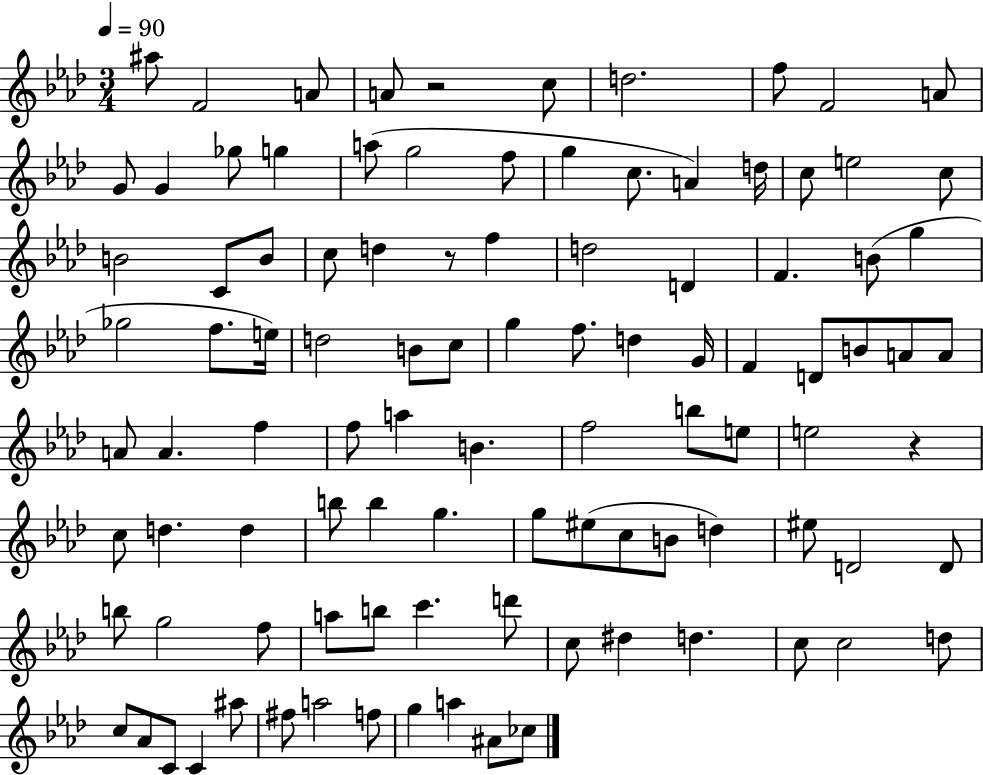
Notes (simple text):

A#5/e F4/h A4/e A4/e R/h C5/e D5/h. F5/e F4/h A4/e G4/e G4/q Gb5/e G5/q A5/e G5/h F5/e G5/q C5/e. A4/q D5/s C5/e E5/h C5/e B4/h C4/e B4/e C5/e D5/q R/e F5/q D5/h D4/q F4/q. B4/e G5/q Gb5/h F5/e. E5/s D5/h B4/e C5/e G5/q F5/e. D5/q G4/s F4/q D4/e B4/e A4/e A4/e A4/e A4/q. F5/q F5/e A5/q B4/q. F5/h B5/e E5/e E5/h R/q C5/e D5/q. D5/q B5/e B5/q G5/q. G5/e E#5/e C5/e B4/e D5/q E#5/e D4/h D4/e B5/e G5/h F5/e A5/e B5/e C6/q. D6/e C5/e D#5/q D5/q. C5/e C5/h D5/e C5/e Ab4/e C4/e C4/q A#5/e F#5/e A5/h F5/e G5/q A5/q A#4/e Cb5/e